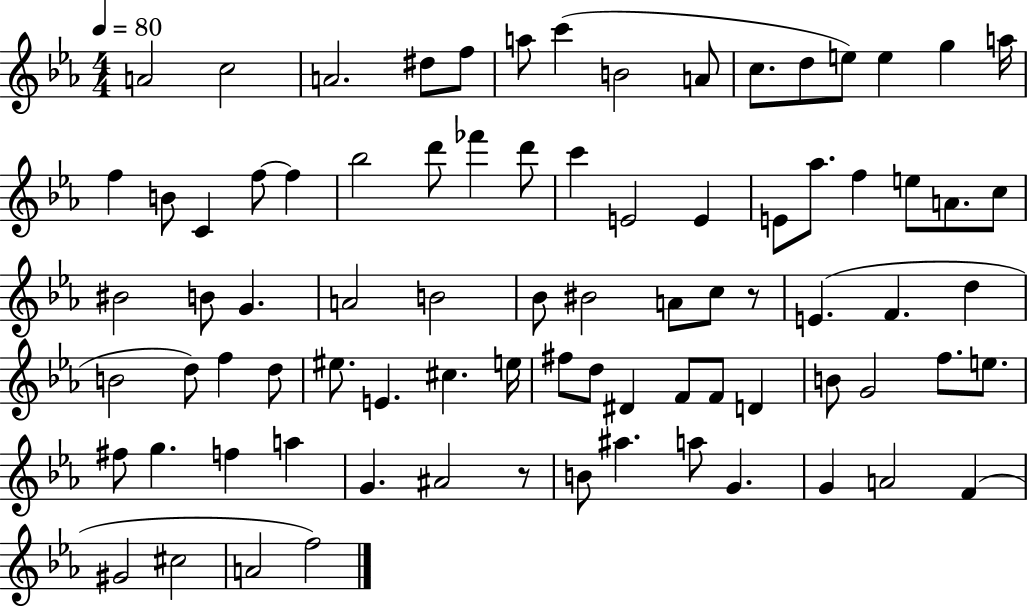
{
  \clef treble
  \numericTimeSignature
  \time 4/4
  \key ees \major
  \tempo 4 = 80
  a'2 c''2 | a'2. dis''8 f''8 | a''8 c'''4( b'2 a'8 | c''8. d''8 e''8) e''4 g''4 a''16 | \break f''4 b'8 c'4 f''8~ f''4 | bes''2 d'''8 fes'''4 d'''8 | c'''4 e'2 e'4 | e'8 aes''8. f''4 e''8 a'8. c''8 | \break bis'2 b'8 g'4. | a'2 b'2 | bes'8 bis'2 a'8 c''8 r8 | e'4.( f'4. d''4 | \break b'2 d''8) f''4 d''8 | eis''8. e'4. cis''4. e''16 | fis''8 d''8 dis'4 f'8 f'8 d'4 | b'8 g'2 f''8. e''8. | \break fis''8 g''4. f''4 a''4 | g'4. ais'2 r8 | b'8 ais''4. a''8 g'4. | g'4 a'2 f'4( | \break gis'2 cis''2 | a'2 f''2) | \bar "|."
}